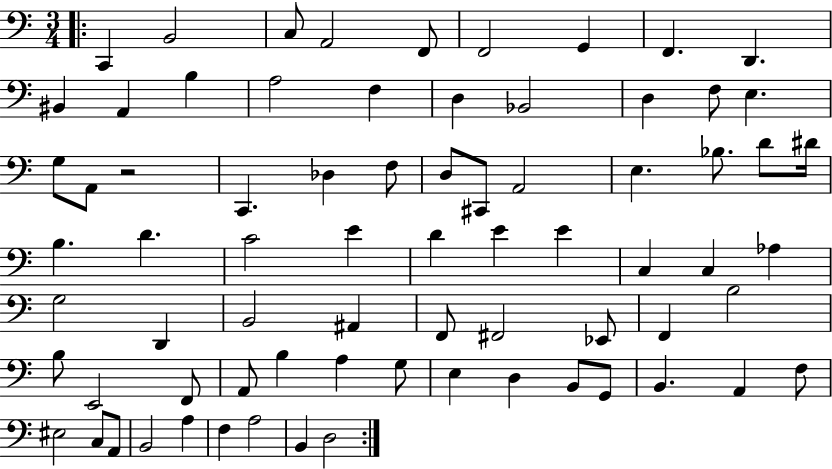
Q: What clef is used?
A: bass